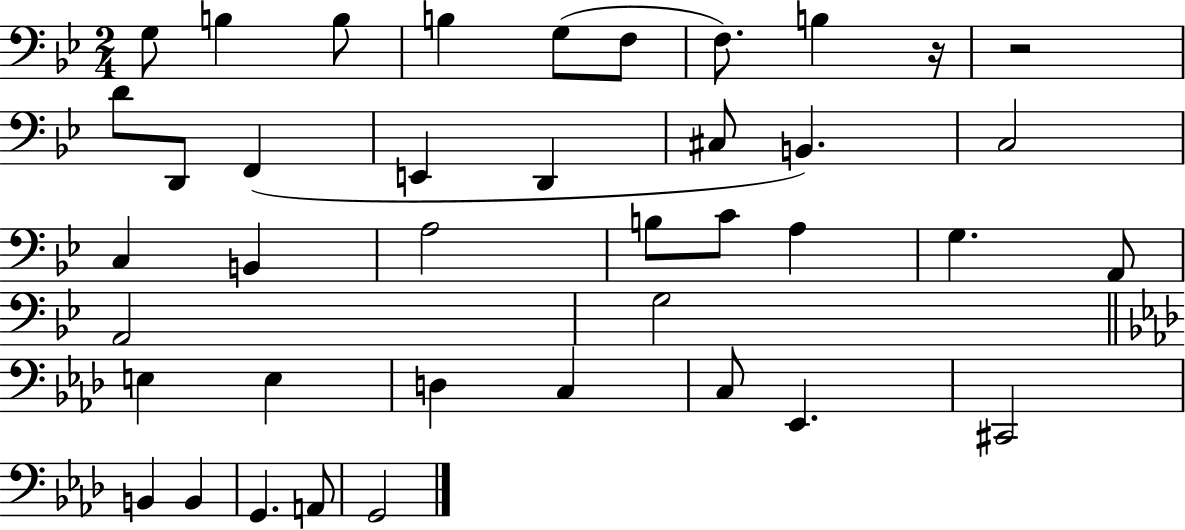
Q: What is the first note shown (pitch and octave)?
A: G3